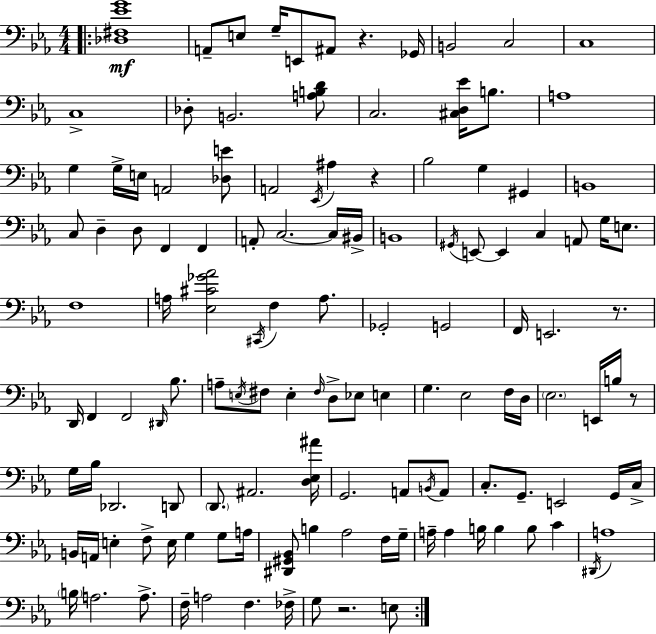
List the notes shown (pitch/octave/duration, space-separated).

[Db3,F#3,Eb4,G4]/w A2/e E3/e G3/s E2/e A#2/e R/q. Gb2/s B2/h C3/h C3/w C3/w Db3/e B2/h. [A3,B3,D4]/e C3/h. [C#3,D3,Eb4]/s B3/e. A3/w G3/q G3/s E3/s A2/h [Db3,E4]/e A2/h {Eb2/s} A#3/q R/q Bb3/h G3/q G#2/q B2/w C3/e D3/q D3/e F2/q F2/q A2/e C3/h. C3/s B#2/s B2/w {G#2/s} E2/e E2/q C3/q A2/e G3/s E3/e. F3/w A3/s [Eb3,C#4,Gb4,Ab4]/h {C#2/s} F3/q A3/e. Gb2/h G2/h F2/s E2/h. R/e. D2/s F2/q F2/h {D#2/s} Bb3/e. A3/e {E3/s} F#3/e E3/q {F#3/s} D3/e Eb3/e E3/q G3/q. Eb3/h F3/s D3/s Eb3/h. E2/s B3/s R/e G3/s Bb3/s Db2/h. D2/e D2/e. A#2/h. [D3,Eb3,A#4]/s G2/h. A2/e {B2/s} A2/e C3/e. G2/e. E2/h G2/s C3/s B2/s A2/s E3/q F3/e E3/s G3/q G3/e A3/s [D#2,G#2,Bb2]/e B3/q Ab3/h F3/s G3/s A3/s A3/q B3/s B3/q B3/e C4/q {D#2/s} A3/w B3/s A3/h. A3/e. F3/s A3/h F3/q. Fb3/s G3/e R/h. E3/e